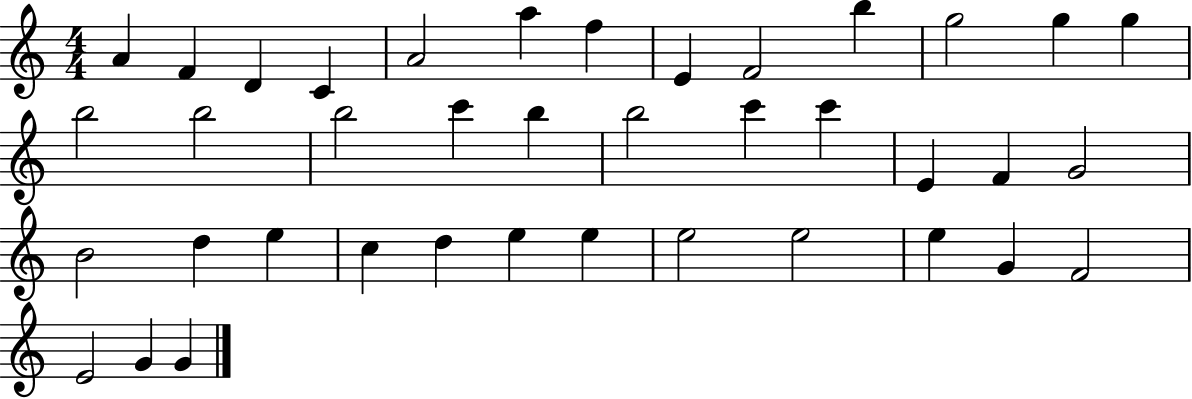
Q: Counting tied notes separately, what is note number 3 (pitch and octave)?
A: D4